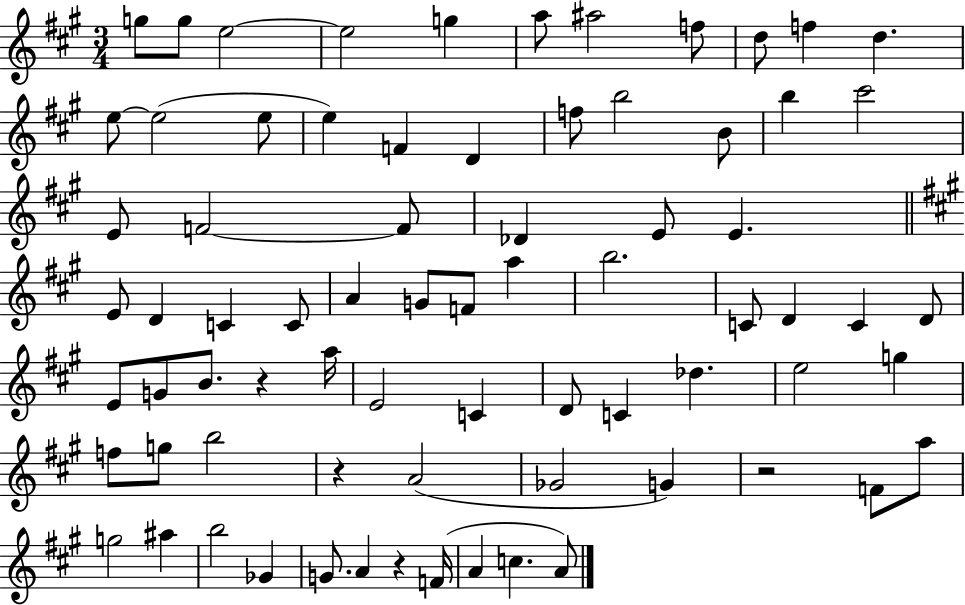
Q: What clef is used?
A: treble